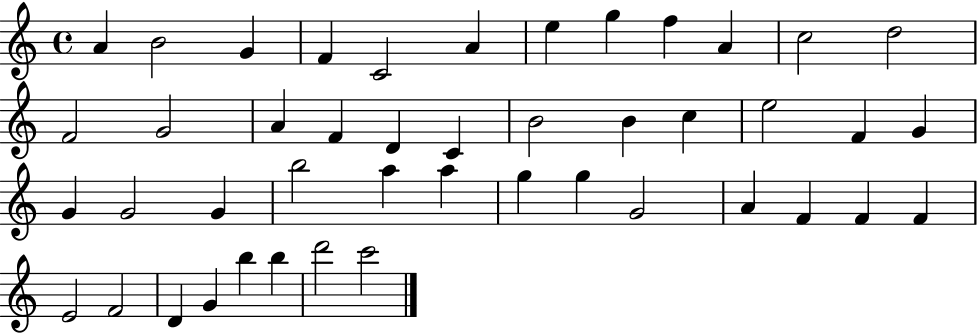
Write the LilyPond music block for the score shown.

{
  \clef treble
  \time 4/4
  \defaultTimeSignature
  \key c \major
  a'4 b'2 g'4 | f'4 c'2 a'4 | e''4 g''4 f''4 a'4 | c''2 d''2 | \break f'2 g'2 | a'4 f'4 d'4 c'4 | b'2 b'4 c''4 | e''2 f'4 g'4 | \break g'4 g'2 g'4 | b''2 a''4 a''4 | g''4 g''4 g'2 | a'4 f'4 f'4 f'4 | \break e'2 f'2 | d'4 g'4 b''4 b''4 | d'''2 c'''2 | \bar "|."
}